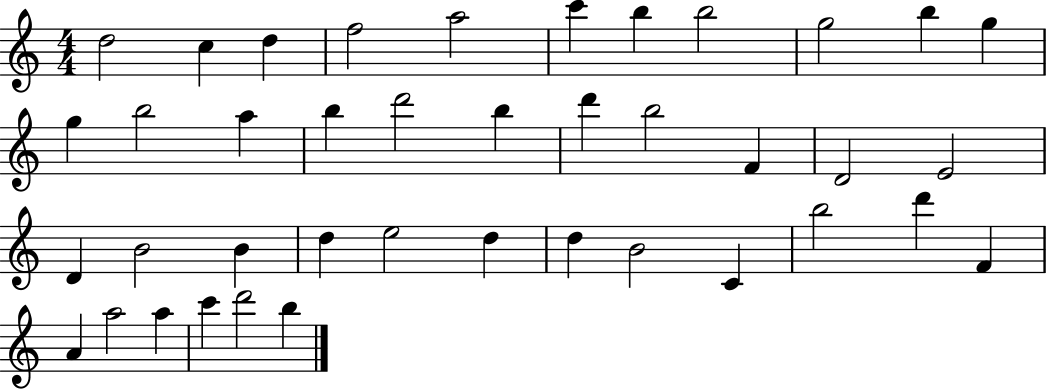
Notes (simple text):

D5/h C5/q D5/q F5/h A5/h C6/q B5/q B5/h G5/h B5/q G5/q G5/q B5/h A5/q B5/q D6/h B5/q D6/q B5/h F4/q D4/h E4/h D4/q B4/h B4/q D5/q E5/h D5/q D5/q B4/h C4/q B5/h D6/q F4/q A4/q A5/h A5/q C6/q D6/h B5/q